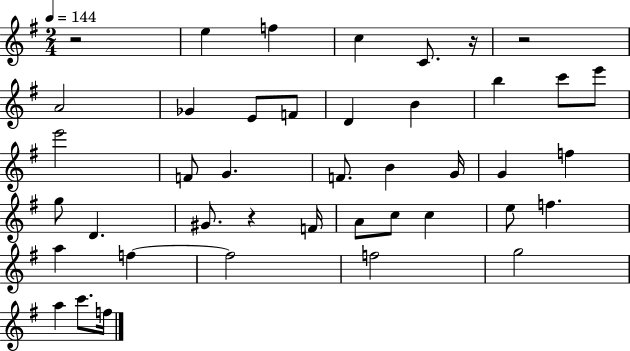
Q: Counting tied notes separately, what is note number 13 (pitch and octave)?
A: E6